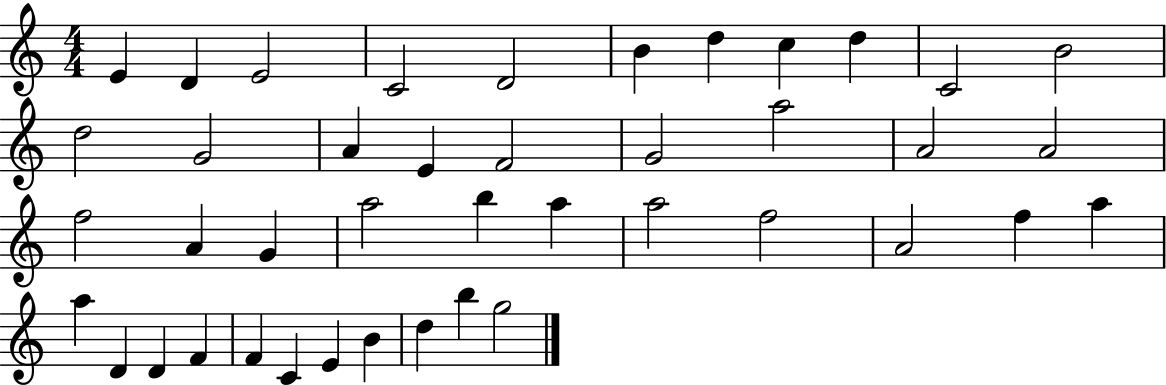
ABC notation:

X:1
T:
M:4/4
L:1/8
K:C
E2 D2 E4 | C4 D4 | B2 d2 c2 d2 | C4 B4 |
d4 G4 | A2 E2 F4 | G4 a4 | A4 A4 |
f4 A2 G2 | a4 b2 a2 | a4 f4 | A4 f2 a2 |
a2 D2 D2 F2 | F2 C2 E2 B2 | d2 b2 g4 |]